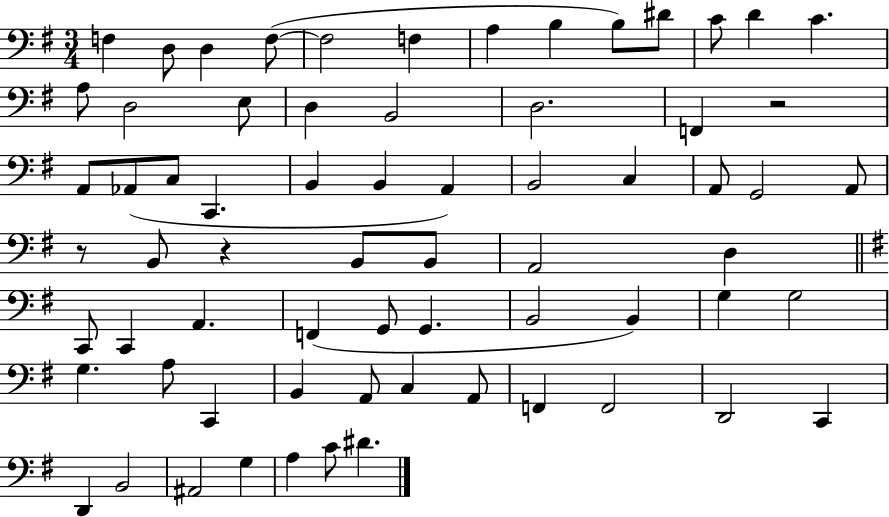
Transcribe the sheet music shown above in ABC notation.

X:1
T:
M:3/4
L:1/8
K:G clef=bass
=F,2 D, D,2 (=F,- | =F,4 =F,2 | A,2 B,2 B,) ^D | C D2 C3 |
A, D,4 E, | D,2 B,,4 | D,6 | =F,,2 z4 |
A,, (_A,, C, C,,3 | B,,2 B,,2 A,,2) | B,,4 C,2 | A,, G,,4 A,, |
z B,, z2 B,, B,, | A,,4 D,2 ||
K:G clef=bass
C,, C,,2 A,,3 | (=F,,2 G,, G,,3 | B,,4 B,,2) | G,2 G,4 |
G,3 A, C,,2 | B,,2 A,, C,2 A,, | =F,,2 =F,,4 | D,,4 C,,2 |
D,,2 B,,4 | ^A,,4 G,2 | A,2 C ^D3 |]